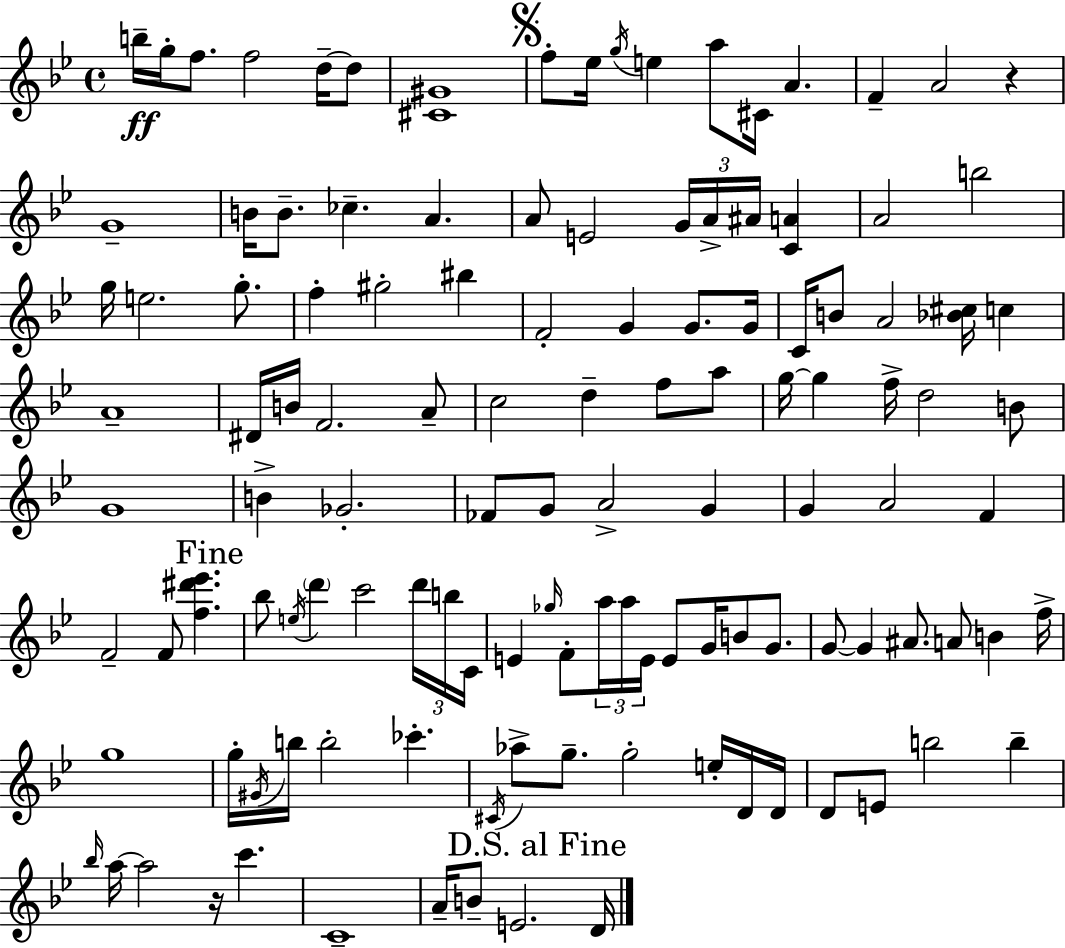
{
  \clef treble
  \time 4/4
  \defaultTimeSignature
  \key bes \major
  b''16--\ff g''16-. f''8. f''2 d''16--~ d''8 | <cis' gis'>1 | \mark \markup { \musicglyph "scripts.segno" } f''8-. ees''16 \acciaccatura { g''16 } e''4 a''8 cis'16 a'4. | f'4-- a'2 r4 | \break g'1-- | b'16 b'8.-- ces''4.-- a'4. | a'8 e'2 \tuplet 3/2 { g'16 a'16-> ais'16 } <c' a'>4 | a'2 b''2 | \break g''16 e''2. g''8.-. | f''4-. gis''2-. bis''4 | f'2-. g'4 g'8. g'16 | c'16 b'8 a'2 <bes' cis''>16 c''4 | \break a'1-- | dis'16 b'16 f'2. a'8-- | c''2 d''4-- f''8 a''8 | g''16~ g''4 f''16-> d''2 b'8 | \break g'1 | b'4-> ges'2.-. | fes'8 g'8 a'2-> g'4 | g'4 a'2 f'4 | \break f'2-- f'8 <f'' dis''' ees'''>4. | \once \override Score.RehearsalMark.break-visibility = #begin-of-line-invisible \once \override Score.RehearsalMark.self-alignment-X = #RIGHT \mark "Fine" bes''8 \acciaccatura { e''16 } \parenthesize d'''4 c'''2 \tuplet 3/2 { d'''16 b''16 c'16 } | e'4 \grace { ges''16 } f'8-. \tuplet 3/2 { a''16 a''16 e'16 } e'8 g'16 b'8 g'8. | g'8~ g'4 ais'8. a'8 b'4 f''16-> | \break g''1 | g''16-. \acciaccatura { gis'16 } b''16 b''2-. ces'''4.-. | \acciaccatura { cis'16 } aes''8-> g''8.-- g''2-. e''16-. d'16 d'16 | d'8 e'8 b''2 b''4-- | \break \grace { bes''16 } a''16~ a''2 r16 c'''4. | c'1-- | a'16-- b'8-- e'2. d'16 | \once \override Score.RehearsalMark.break-visibility = #begin-of-line-invisible \once \override Score.RehearsalMark.self-alignment-X = #RIGHT \mark "D.S. al Fine" \bar "|."
}